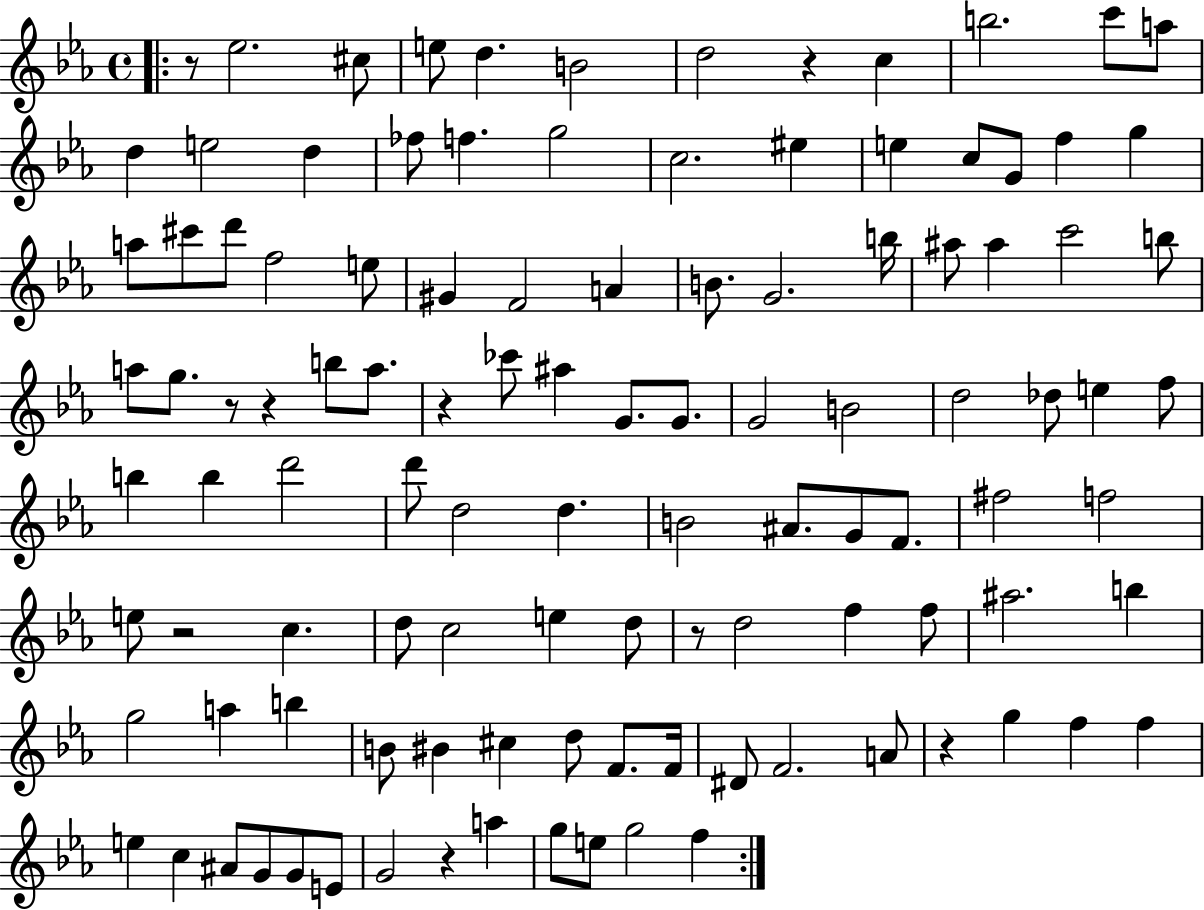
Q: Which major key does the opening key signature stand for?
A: Eb major